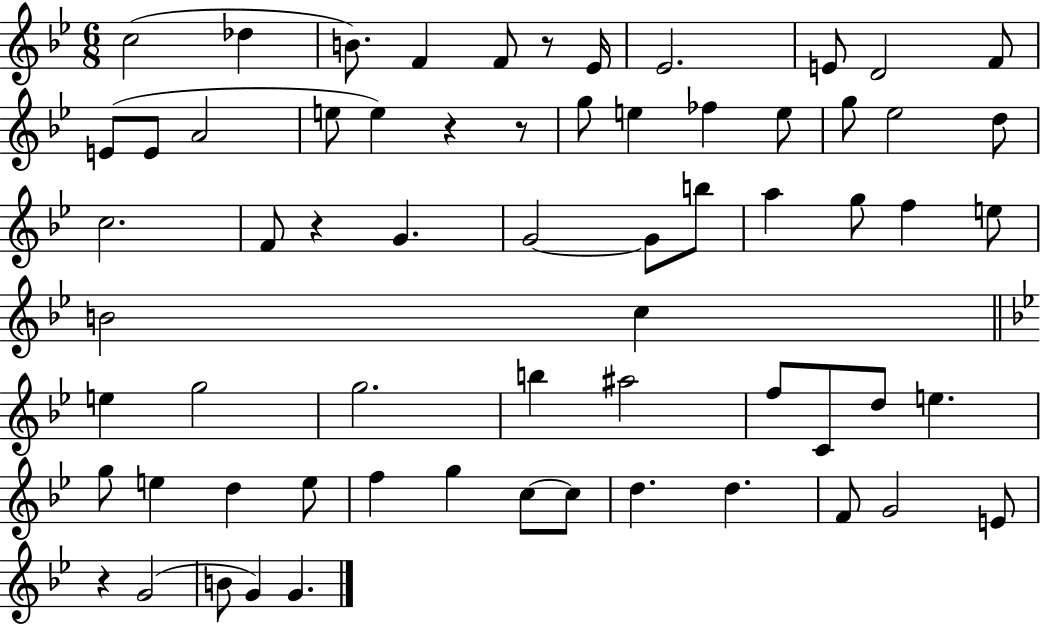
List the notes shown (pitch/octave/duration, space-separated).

C5/h Db5/q B4/e. F4/q F4/e R/e Eb4/s Eb4/h. E4/e D4/h F4/e E4/e E4/e A4/h E5/e E5/q R/q R/e G5/e E5/q Fb5/q E5/e G5/e Eb5/h D5/e C5/h. F4/e R/q G4/q. G4/h G4/e B5/e A5/q G5/e F5/q E5/e B4/h C5/q E5/q G5/h G5/h. B5/q A#5/h F5/e C4/e D5/e E5/q. G5/e E5/q D5/q E5/e F5/q G5/q C5/e C5/e D5/q. D5/q. F4/e G4/h E4/e R/q G4/h B4/e G4/q G4/q.